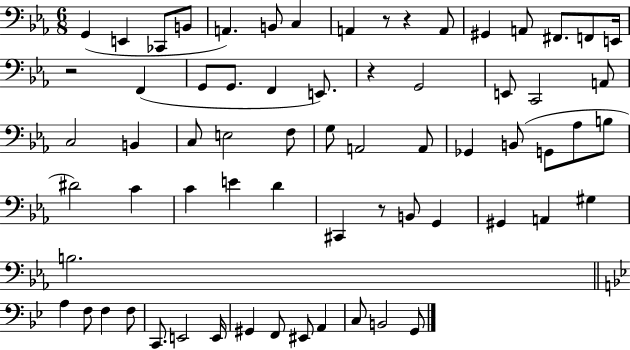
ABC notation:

X:1
T:
M:6/8
L:1/8
K:Eb clef=bass
(G,,2 =E,,2 _C,, =B,, | =A,,3) =B,, C,2 | =A,,2 z z2 =A,, | ^G,,2 =A,, ^F,,3/2 =F,, =E,,/2 |
z4 (F,,2 | G,, G,,3/2 F,,2 =E,,3/2) | z2 G,,4 | =E,, C,,4 =A,, |
C,4 =B,,2 | C, =E,4 F, | G, =A,,4 =A,, | _G,,2 (=B,, =G,, A, =B, |
^D4) C2 | C2 =E2 D2 | ^C,,2 z =B,, G,,2 | ^G,,2 =A,,2 ^G,2 |
=B,6 ||
K:Bb clef=bass
A,2 F, F,2 F, | C,,3/2 =E,,4 =E,,/2 | ^G,,2 F,, ^E,, A,,2 | C, =B,,4 G,, |]